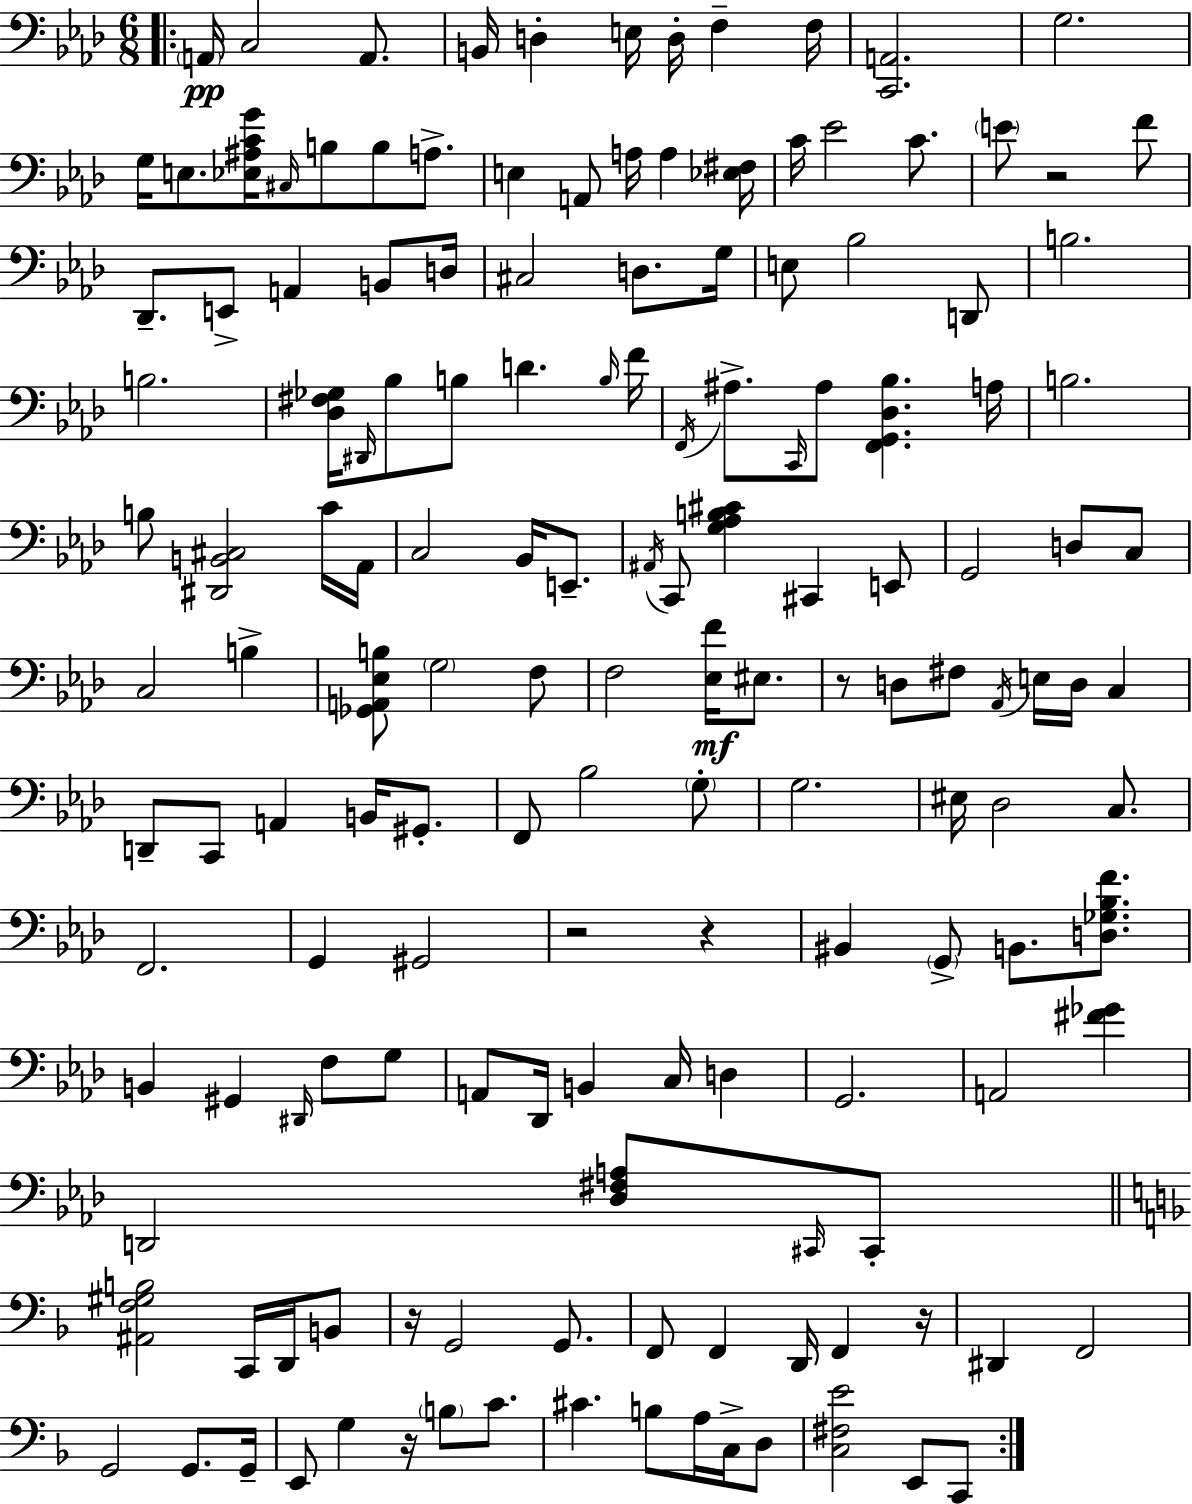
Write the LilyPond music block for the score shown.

{
  \clef bass
  \numericTimeSignature
  \time 6/8
  \key aes \major
  \repeat volta 2 { \bar ".|:" \parenthesize a,16\pp c2 a,8. | b,16 d4-. e16 d16-. f4-- f16 | <c, a,>2. | g2. | \break g16 e8. <ees ais c' g'>16 \grace { cis16 } b8 b8 a8.-> | e4 a,8 a16 a4 <ees fis>16 | c'16 ees'2 c'8. | \parenthesize e'8 r2 f'8 | \break des,8.-- e,8-> a,4 b,8 d16 | cis2 d8. g16 | e8 bes2 d,8 | b2. | \break b2. | <des fis ges>16 \grace { dis,16 } bes8 b8 d'4. \grace { b16 } f'16 | \acciaccatura { f,16 } ais8.-> \grace { c,16 } ais8 <f, g, des bes>4. a16 | b2. | \break b8 <dis, b, cis>2 c'16 aes,16 | c2 bes,16 e,8.-- | \acciaccatura { ais,16 } c,8 <g aes b cis'>4 cis,4 e,8 | g,2 d8 c8 | \break c2 b4-> | <ges, a, ees b>8 \parenthesize g2 f8 | f2 <ees f'>16\mf eis8. | r8 d8 fis8 \acciaccatura { aes,16 } e16 d16 c4 | \break d,8-- c,8 a,4 b,16 gis,8.-. | f,8 bes2 \parenthesize g8-. | g2. | eis16 des2 c8. | \break f,2. | g,4 gis,2 | r2 r4 | bis,4 \parenthesize g,8-> b,8. <d ges bes f'>8. | \break b,4 gis,4 \grace { dis,16 } f8 g8 | a,8 des,16 b,4 c16 d4 | g,2. | a,2 <fis' ges'>4 | \break d,2 <des fis a>8 \grace { cis,16 } cis,8-. | \bar "||" \break \key f \major <ais, f gis b>2 c,16 d,16 b,8 | r16 g,2 g,8. | f,8 f,4 d,16 f,4 r16 | dis,4 f,2 | \break g,2 g,8. g,16-- | e,8 g4 r16 \parenthesize b8 c'8. | cis'4. b8 a16 c16-> d8 | <c fis e'>2 e,8 c,8 | \break }
}